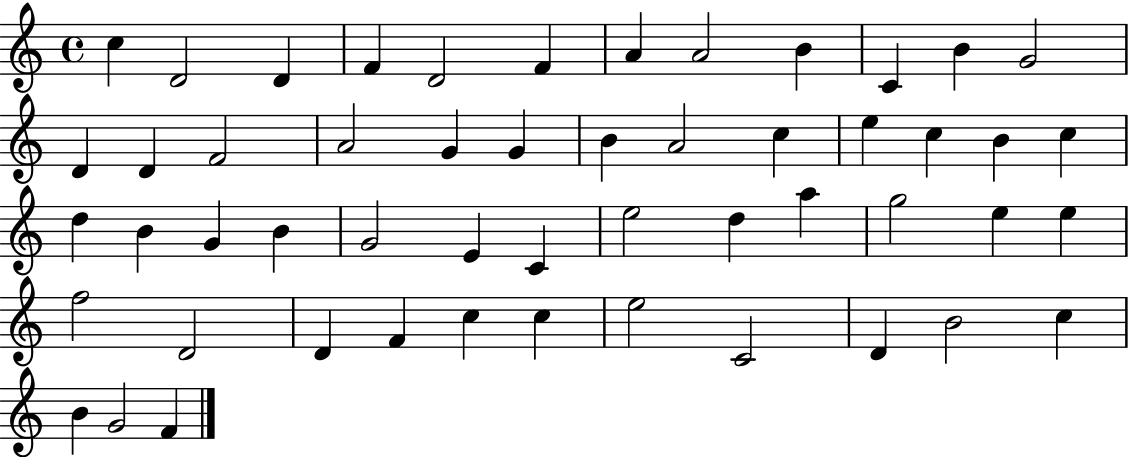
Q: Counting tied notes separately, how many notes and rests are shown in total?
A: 52